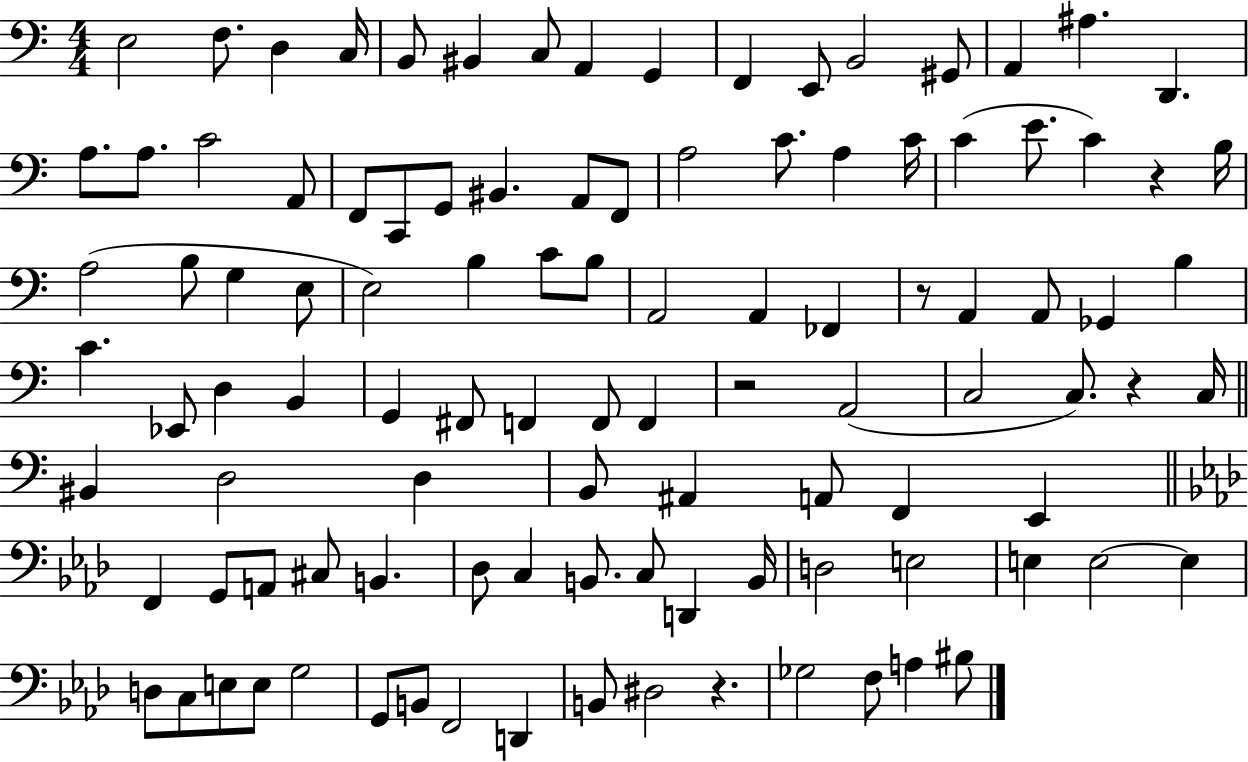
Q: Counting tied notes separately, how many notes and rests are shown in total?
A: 106